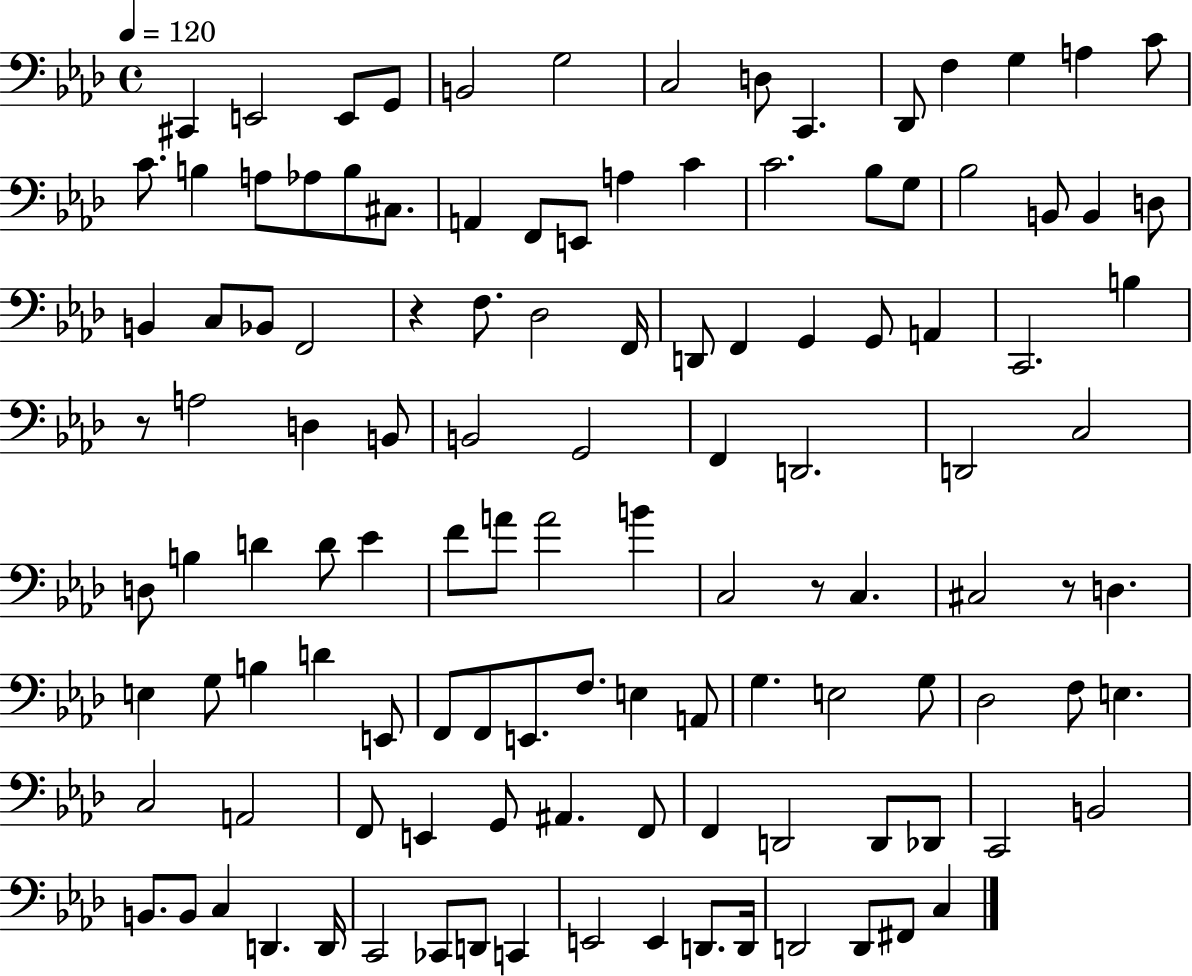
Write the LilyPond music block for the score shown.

{
  \clef bass
  \time 4/4
  \defaultTimeSignature
  \key aes \major
  \tempo 4 = 120
  cis,4 e,2 e,8 g,8 | b,2 g2 | c2 d8 c,4. | des,8 f4 g4 a4 c'8 | \break c'8. b4 a8 aes8 b8 cis8. | a,4 f,8 e,8 a4 c'4 | c'2. bes8 g8 | bes2 b,8 b,4 d8 | \break b,4 c8 bes,8 f,2 | r4 f8. des2 f,16 | d,8 f,4 g,4 g,8 a,4 | c,2. b4 | \break r8 a2 d4 b,8 | b,2 g,2 | f,4 d,2. | d,2 c2 | \break d8 b4 d'4 d'8 ees'4 | f'8 a'8 a'2 b'4 | c2 r8 c4. | cis2 r8 d4. | \break e4 g8 b4 d'4 e,8 | f,8 f,8 e,8. f8. e4 a,8 | g4. e2 g8 | des2 f8 e4. | \break c2 a,2 | f,8 e,4 g,8 ais,4. f,8 | f,4 d,2 d,8 des,8 | c,2 b,2 | \break b,8. b,8 c4 d,4. d,16 | c,2 ces,8 d,8 c,4 | e,2 e,4 d,8. d,16 | d,2 d,8 fis,8 c4 | \break \bar "|."
}